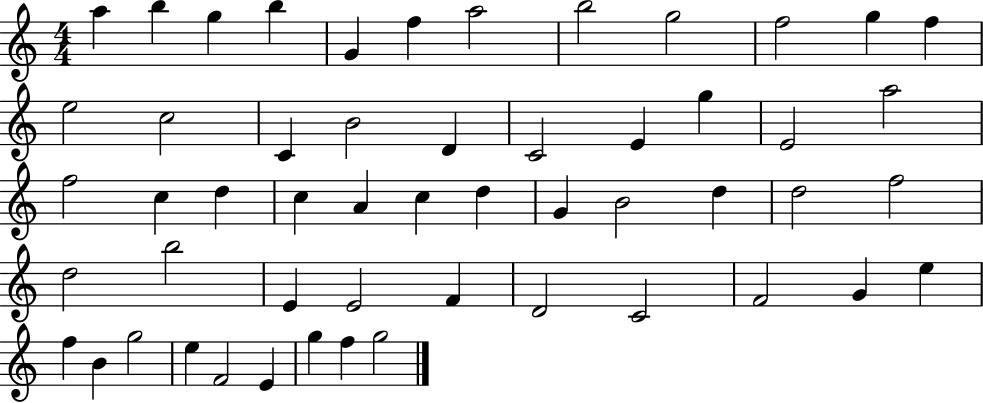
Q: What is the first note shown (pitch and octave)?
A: A5